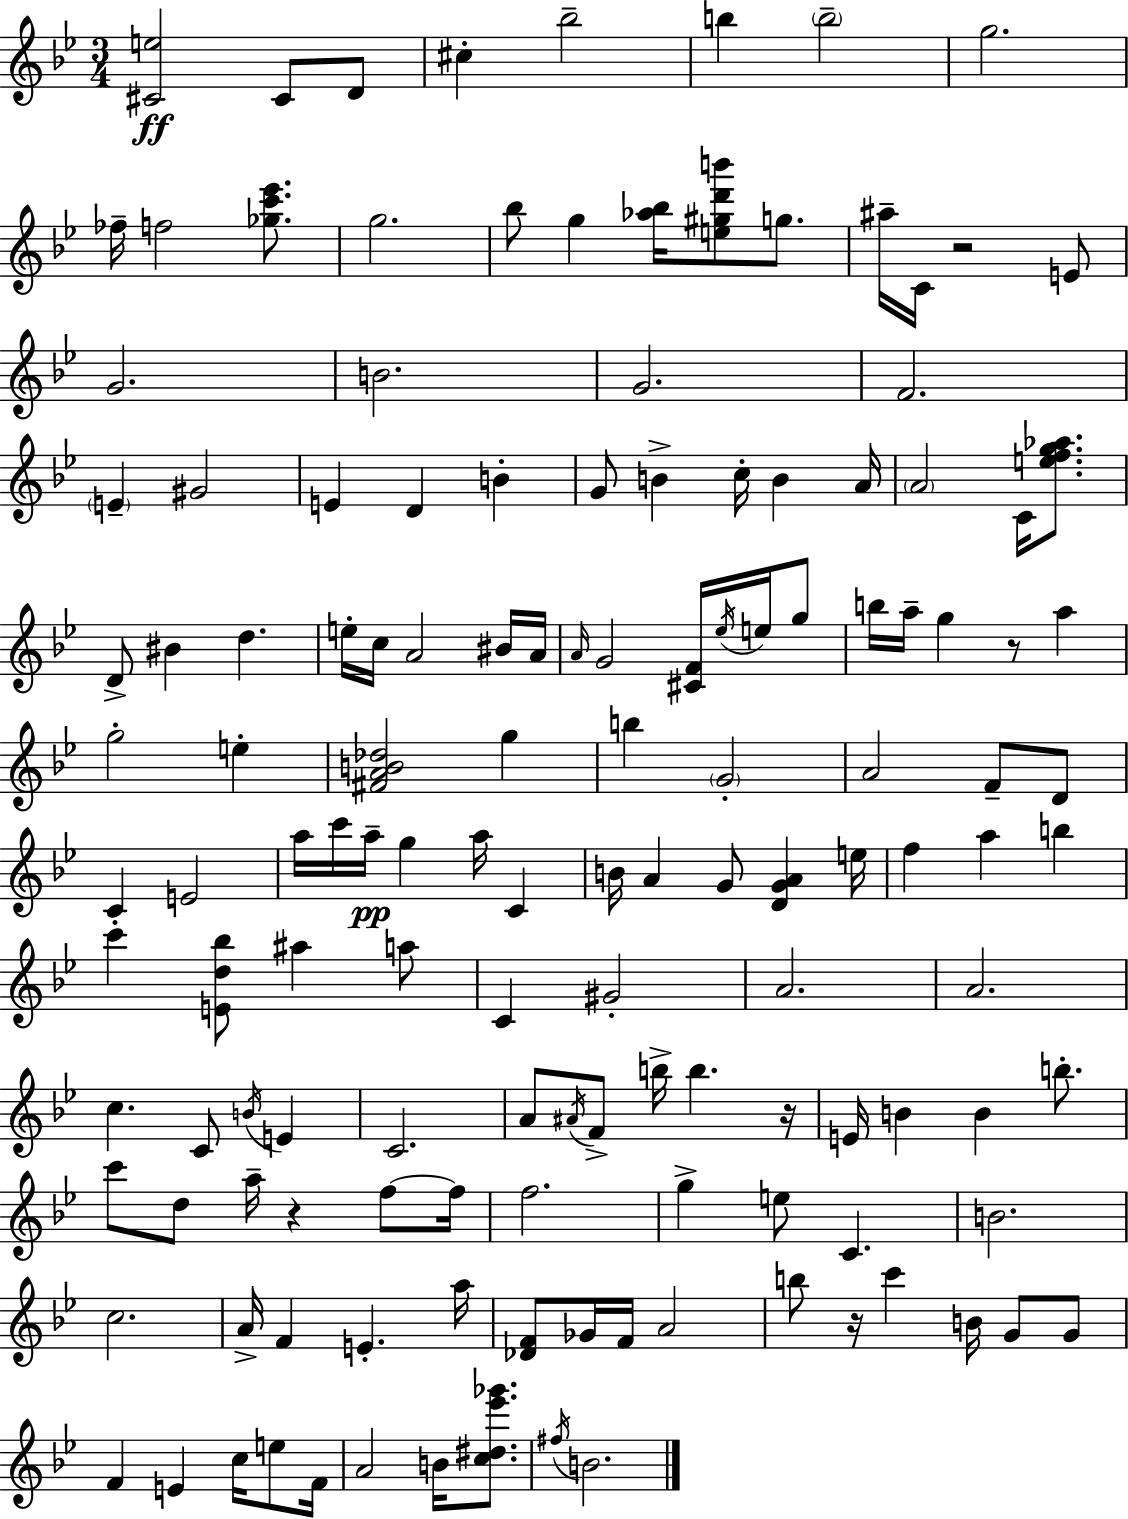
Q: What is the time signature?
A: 3/4